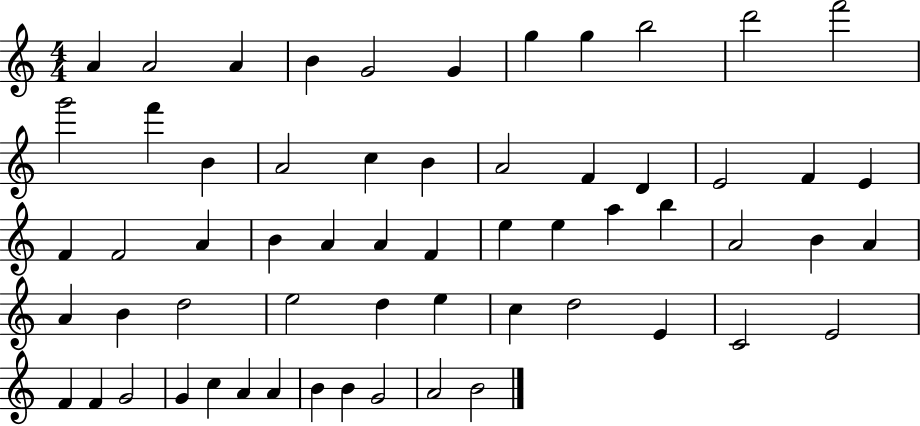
{
  \clef treble
  \numericTimeSignature
  \time 4/4
  \key c \major
  a'4 a'2 a'4 | b'4 g'2 g'4 | g''4 g''4 b''2 | d'''2 f'''2 | \break g'''2 f'''4 b'4 | a'2 c''4 b'4 | a'2 f'4 d'4 | e'2 f'4 e'4 | \break f'4 f'2 a'4 | b'4 a'4 a'4 f'4 | e''4 e''4 a''4 b''4 | a'2 b'4 a'4 | \break a'4 b'4 d''2 | e''2 d''4 e''4 | c''4 d''2 e'4 | c'2 e'2 | \break f'4 f'4 g'2 | g'4 c''4 a'4 a'4 | b'4 b'4 g'2 | a'2 b'2 | \break \bar "|."
}